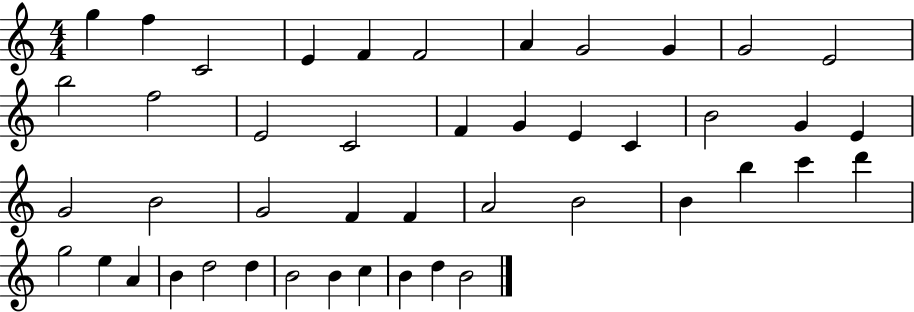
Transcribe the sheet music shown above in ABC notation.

X:1
T:
M:4/4
L:1/8
K:C
g2 f2 C4 | E2 F2 F4 | A2 G4 G2 | G4 E4 |
b4 f4 | E4 C4 | F2 G2 E2 C2 | B4 G2 E2 |
G4 B4 | G4 F2 F2 | A4 B4 | B2 b2 c'2 d'2 |
g4 e2 A2 | B2 d4 d2 | B4 B2 c2 | B2 d2 B4 |]